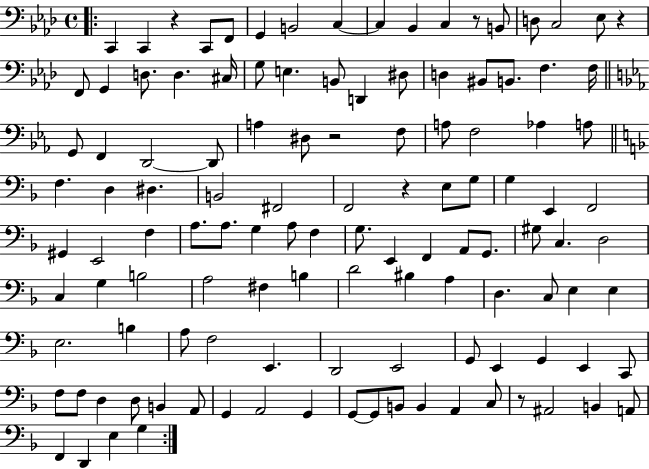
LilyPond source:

{
  \clef bass
  \time 4/4
  \defaultTimeSignature
  \key aes \major
  \repeat volta 2 { \bar ".|:" c,4 c,4 r4 c,8 f,8 | g,4 b,2 c4~ | c4 bes,4 c4 r8 b,8 | d8 c2 ees8 r4 | \break f,8 g,4 d8. d4. cis16 | g8 e4. b,8 d,4 dis8 | d4 bis,8 b,8. f4. f16 | \bar "||" \break \key ees \major g,8 f,4 d,2~ d,8 | a4 dis8 r2 f8 | a8 f2 aes4 a8 | \bar "||" \break \key d \minor f4. d4 dis4. | b,2 fis,2 | f,2 r4 e8 g8 | g4 e,4 f,2 | \break gis,4 e,2 f4 | a8. a8. g4 a8 f4 | g8. e,4 f,4 a,8 g,8. | gis8 c4. d2 | \break c4 g4 b2 | a2 fis4 b4 | d'2 bis4 a4 | d4. c8 e4 e4 | \break e2. b4 | a8 f2 e,4. | d,2 e,2 | g,8 e,4 g,4 e,4 c,8 | \break f8 f8 d4 d8 b,4 a,8 | g,4 a,2 g,4 | g,8~ g,8 b,8 b,4 a,4 c8 | r8 ais,2 b,4 a,8 | \break f,4 d,4 e4 g4 | }
}